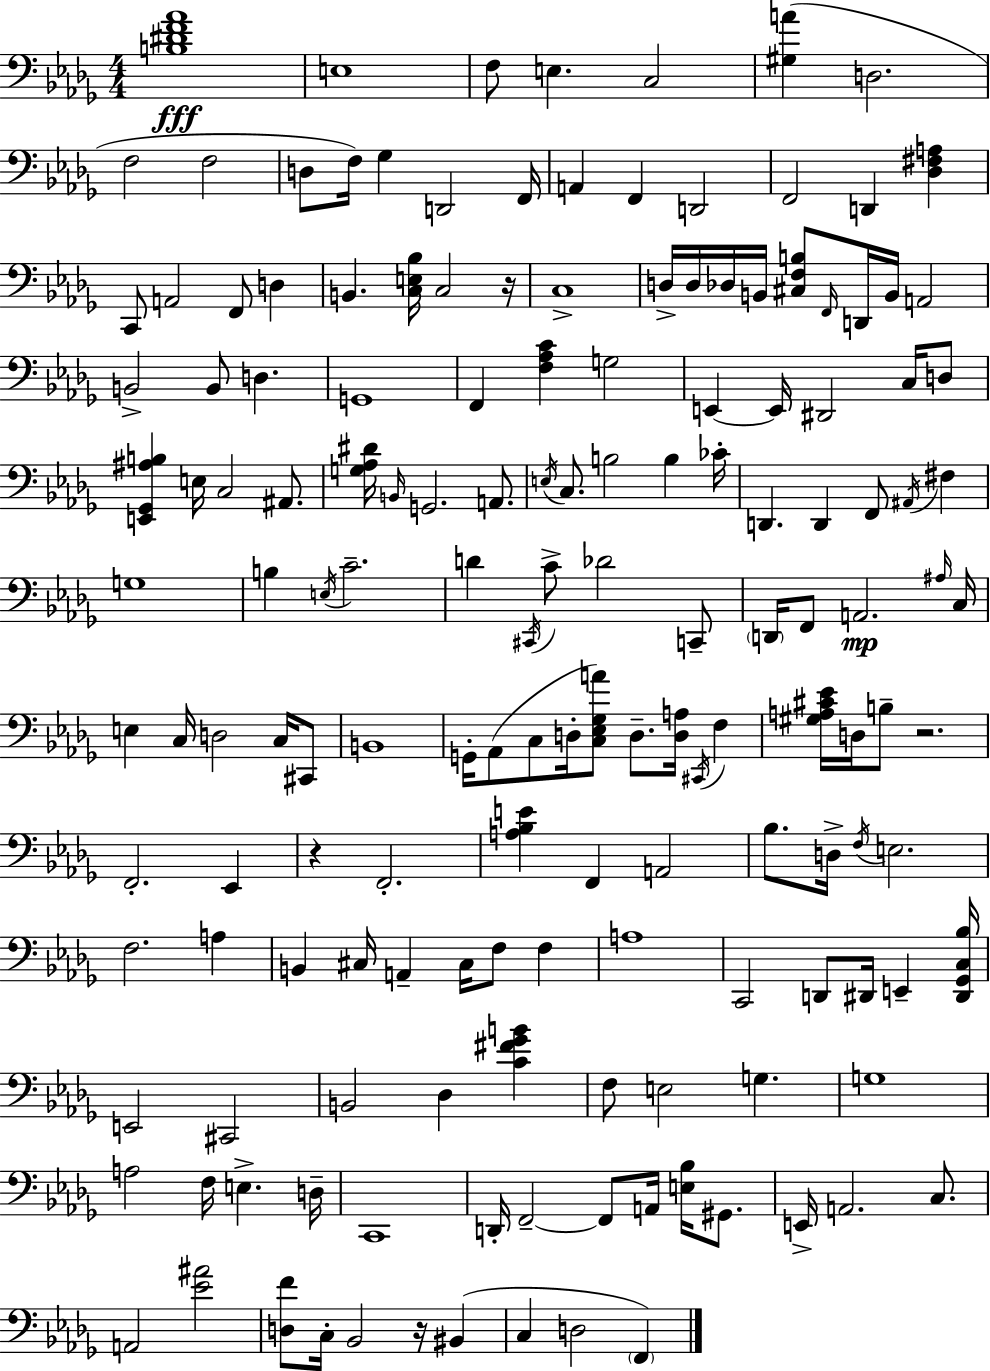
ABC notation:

X:1
T:
M:4/4
L:1/8
K:Bbm clef=bass
!fff![=B,^DFA]8 | =E,8 | F, =E,3 C,4 | ([^G,=A]2 =D,6 |
F,4 F,4 | =D, F,/2) G,2 =D,,4 F,,/2 | =A,,2 F,,2 =D,,4 | F,,4 =D,,2 [_D,^F,=A,]2 |
C,, =A,,4 F,, =D,2 | =B,,3 [C,=E,_B,]/2 C,4 z/2 | !accent!C,8 | !accent!=D,/2 =D,/2 _D,/2 =B,,/2 [^C,F,=B,] {F,,/2} =D,,/2 =B,,/2 =A,,4 |
!accent!=B,,4 =B,, =D,3 | =G,,8 | F,,2 [F,A,C]2 =G,4 | =E,,2- =E,,/2 ^D,,4 C,/2 =D, |
[=E,,G,,^A,=B,]2 =E,/2 C,4 ^A,,3/2 | [=G,A,^D]/2 {=B,,/2} =G,,6 =A,,3/2 | {/=E,/2} C,3/2 =B,4 =B,2 ._C/2 | =D,,3 =D,,2 F,, {/^A,,/2} ^F,2 |
=G,8 | =B,2 {/=E,/2} !tenuto!C6 | =D2 {/^C,,/2} !accent!=C _D4 !tenuto!=C,, | =D,,/2 F,, !mp!=A,,6 {^A,/2} C,/2 |
=E,2 C,/2 =D,4 C,/2 ^C,, | =B,,8 | .=G,,/2 (A,, C, .=D,/2 [C,E,_G,=A]) !tenuto!=D,3/2 [=D,=A,]/2 {/^C,,/2} F,2 | [^G,=A,^CE]/2 =D,/2 !tenuto!=B, z6 |
.F,,6 E,,2 | z2 .F,,6 | [=A,B,=E]2 F,,2 =A,,4 | B,3/2 !accent!=D,/2 {/F,/2} =E,6 |
F,6 =A,2 | =B,,2 ^C,/2 !tenuto!=A,,2 ^C,/2 F, F,2 | =A,8 | C,,4 =D,, ^D,,/2 !tenuto!=E,,2 [^D,,G,,C,B,]/2 |
=E,,4 ^C,,4 | =B,,4 D,2 [C^FG=B]2 | F, =E,4 =G,3 | =G,8 |
=A,4 F,/2 !accent!=E,3 !tenuto!=D,/2 | C,,8 | .=D,,/2 !tenuto!F,,4- F,, =A,,/2 [=E,B,]/2 ^G,,3/2 | !accent!=E,,/2 =A,,6 C,3/2 |
=A,,4 [E^A]4 | [=D,F] .C,/2 B,,4 z/2 (^B,,2 | C,2 =D,4 F,,2) |]